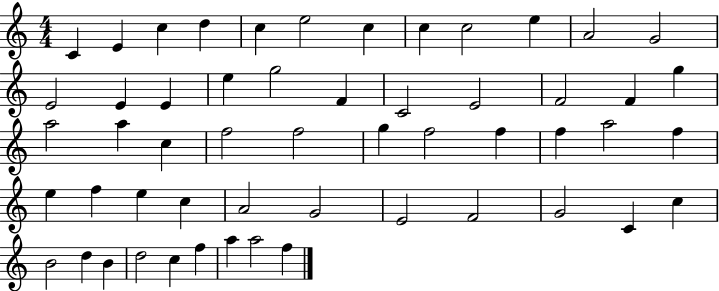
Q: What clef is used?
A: treble